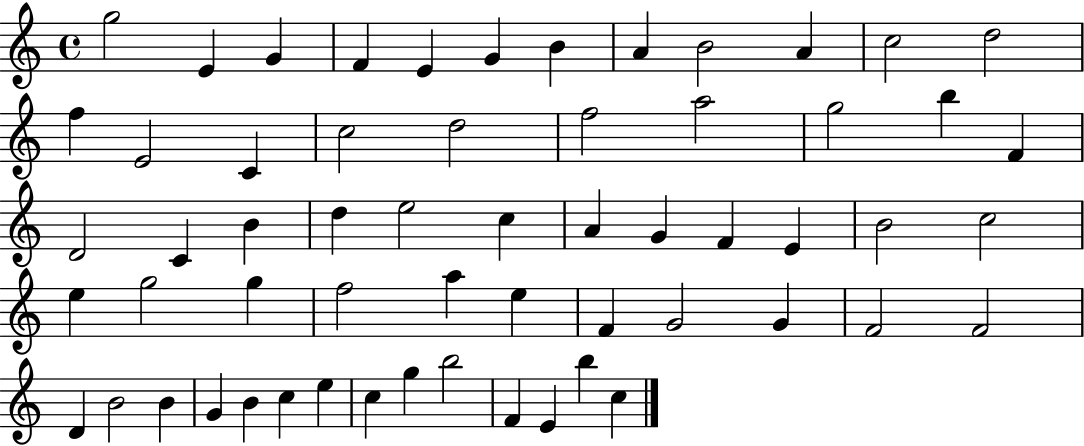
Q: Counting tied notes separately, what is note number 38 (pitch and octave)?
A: F5